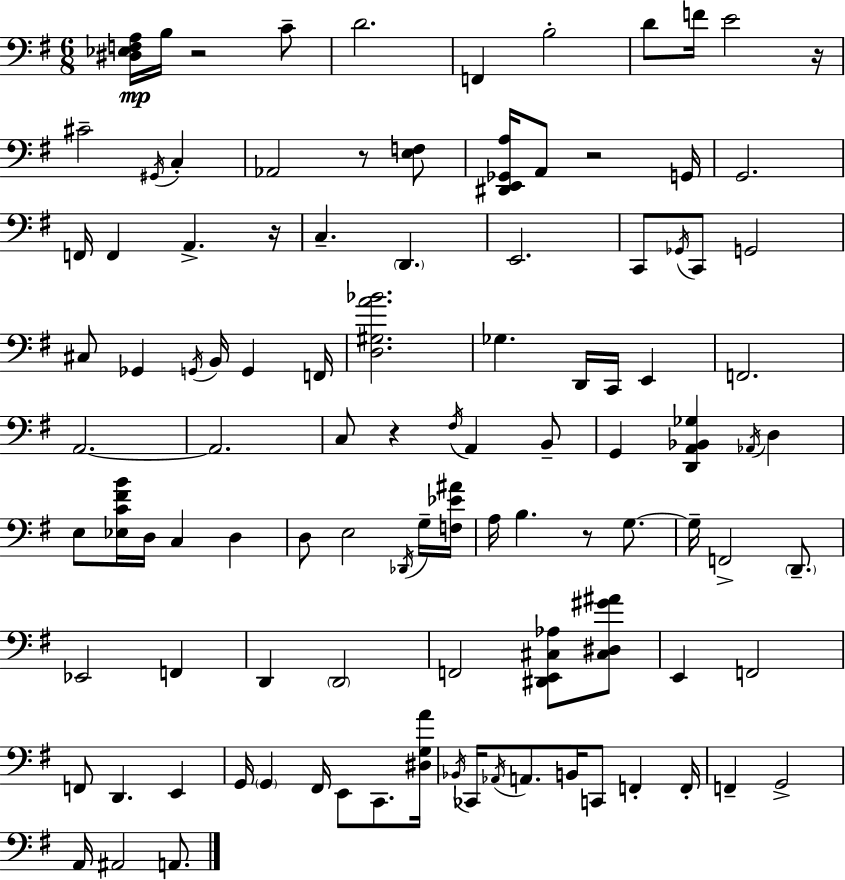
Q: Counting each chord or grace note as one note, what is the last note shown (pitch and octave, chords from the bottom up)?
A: A2